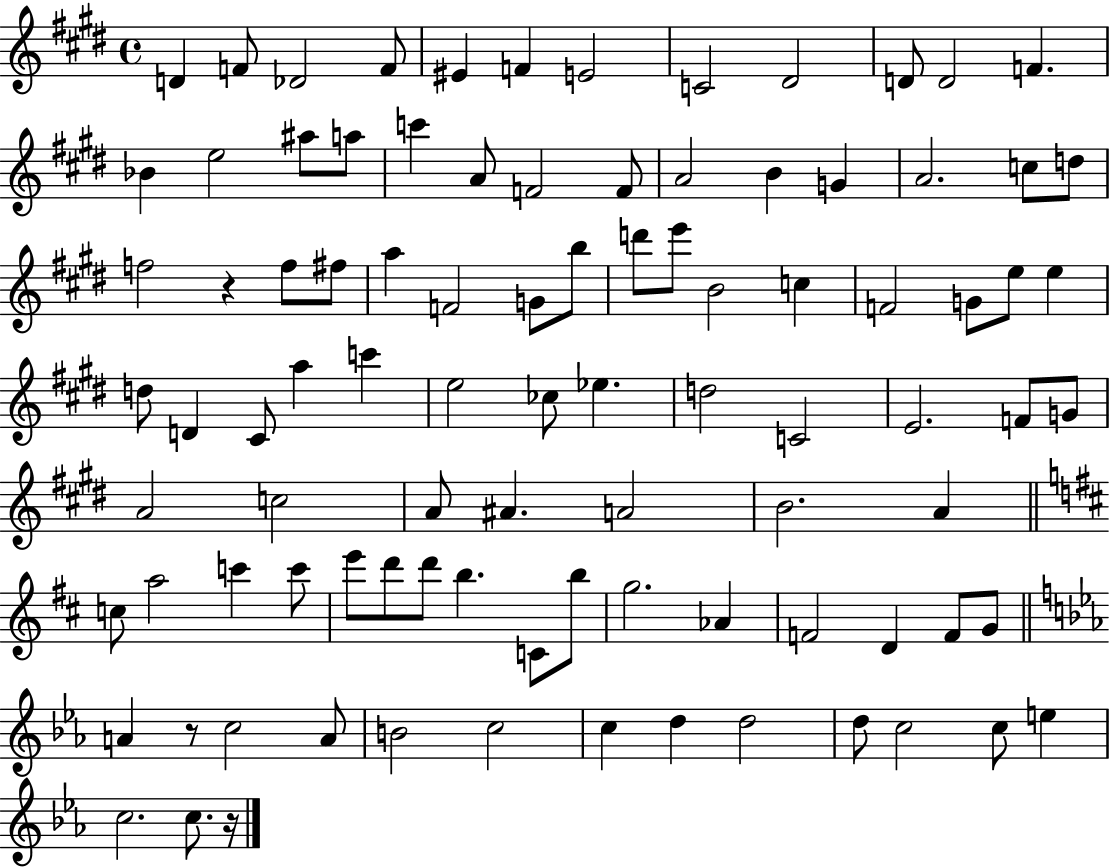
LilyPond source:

{
  \clef treble
  \time 4/4
  \defaultTimeSignature
  \key e \major
  d'4 f'8 des'2 f'8 | eis'4 f'4 e'2 | c'2 dis'2 | d'8 d'2 f'4. | \break bes'4 e''2 ais''8 a''8 | c'''4 a'8 f'2 f'8 | a'2 b'4 g'4 | a'2. c''8 d''8 | \break f''2 r4 f''8 fis''8 | a''4 f'2 g'8 b''8 | d'''8 e'''8 b'2 c''4 | f'2 g'8 e''8 e''4 | \break d''8 d'4 cis'8 a''4 c'''4 | e''2 ces''8 ees''4. | d''2 c'2 | e'2. f'8 g'8 | \break a'2 c''2 | a'8 ais'4. a'2 | b'2. a'4 | \bar "||" \break \key d \major c''8 a''2 c'''4 c'''8 | e'''8 d'''8 d'''8 b''4. c'8 b''8 | g''2. aes'4 | f'2 d'4 f'8 g'8 | \break \bar "||" \break \key ees \major a'4 r8 c''2 a'8 | b'2 c''2 | c''4 d''4 d''2 | d''8 c''2 c''8 e''4 | \break c''2. c''8. r16 | \bar "|."
}